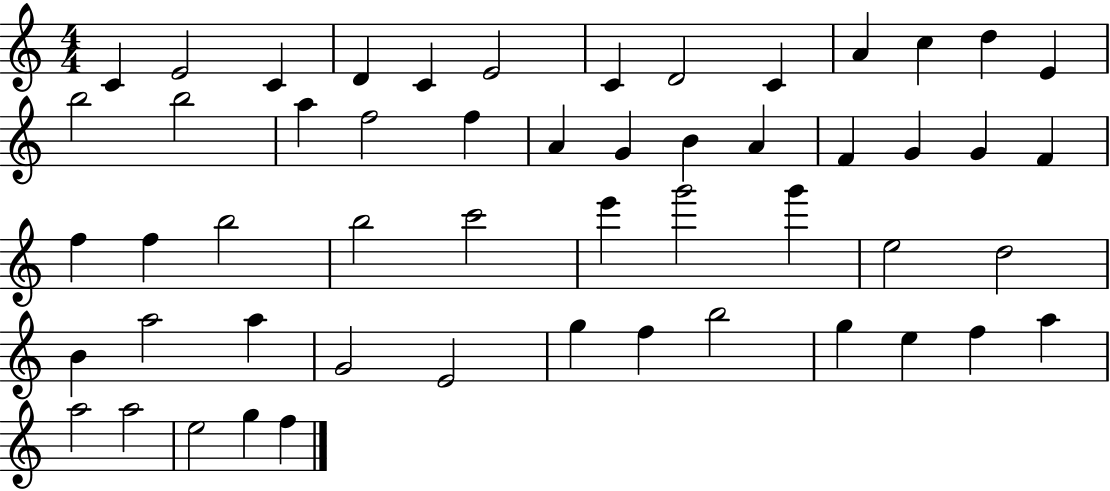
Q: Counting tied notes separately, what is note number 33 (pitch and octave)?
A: G6